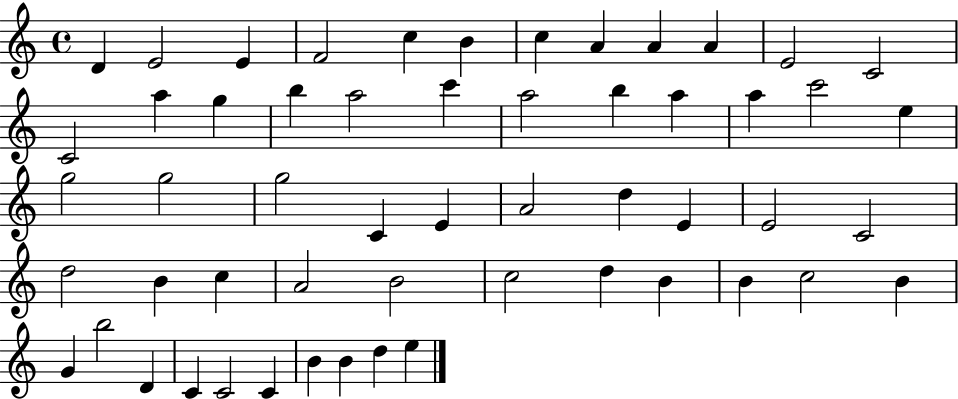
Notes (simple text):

D4/q E4/h E4/q F4/h C5/q B4/q C5/q A4/q A4/q A4/q E4/h C4/h C4/h A5/q G5/q B5/q A5/h C6/q A5/h B5/q A5/q A5/q C6/h E5/q G5/h G5/h G5/h C4/q E4/q A4/h D5/q E4/q E4/h C4/h D5/h B4/q C5/q A4/h B4/h C5/h D5/q B4/q B4/q C5/h B4/q G4/q B5/h D4/q C4/q C4/h C4/q B4/q B4/q D5/q E5/q